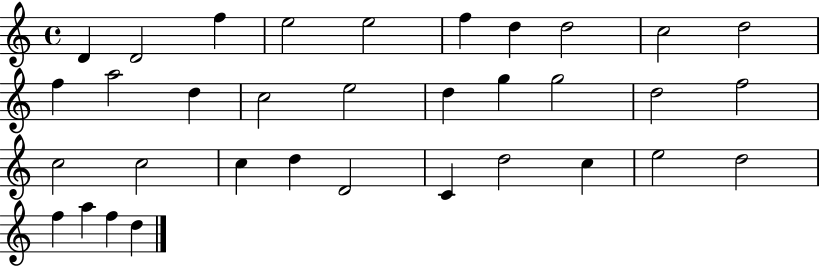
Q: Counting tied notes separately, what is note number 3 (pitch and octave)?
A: F5